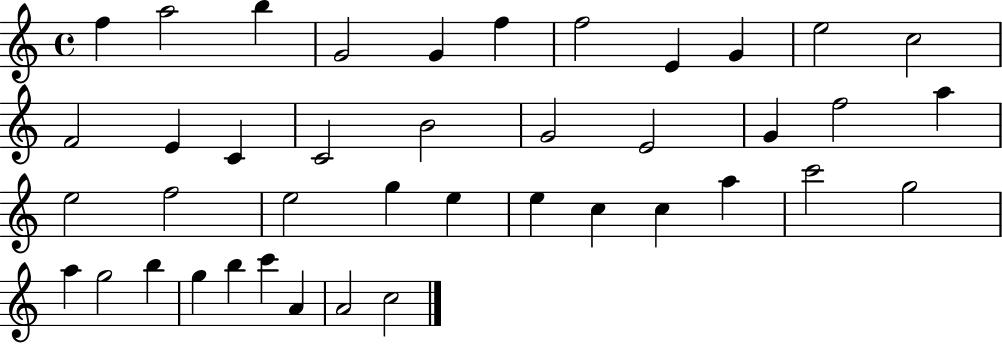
F5/q A5/h B5/q G4/h G4/q F5/q F5/h E4/q G4/q E5/h C5/h F4/h E4/q C4/q C4/h B4/h G4/h E4/h G4/q F5/h A5/q E5/h F5/h E5/h G5/q E5/q E5/q C5/q C5/q A5/q C6/h G5/h A5/q G5/h B5/q G5/q B5/q C6/q A4/q A4/h C5/h